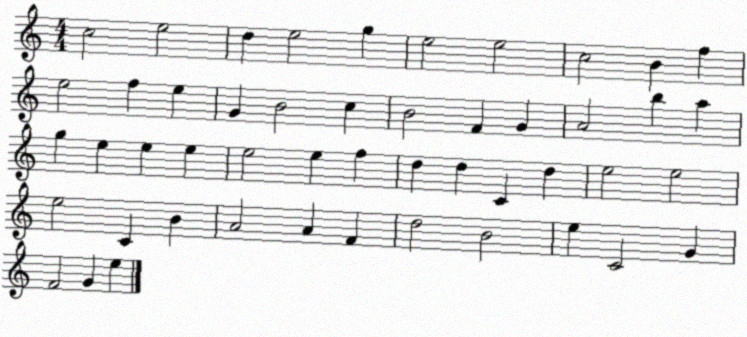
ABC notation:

X:1
T:
M:4/4
L:1/8
K:C
c4 e4 | d2 e4 g2 | e4 e4 | c4 B2 f2 |
e4 f2 e2 | G2 B4 c2 | B4 F2 G2 | A4 b2 a2 |
g2 e2 e2 e2 | e4 e2 f2 | d2 d2 C2 d2 | e4 e4 |
e4 C2 B2 | A4 A2 F2 | d4 B4 | e2 C4 G2 |
F4 G2 e2 |]